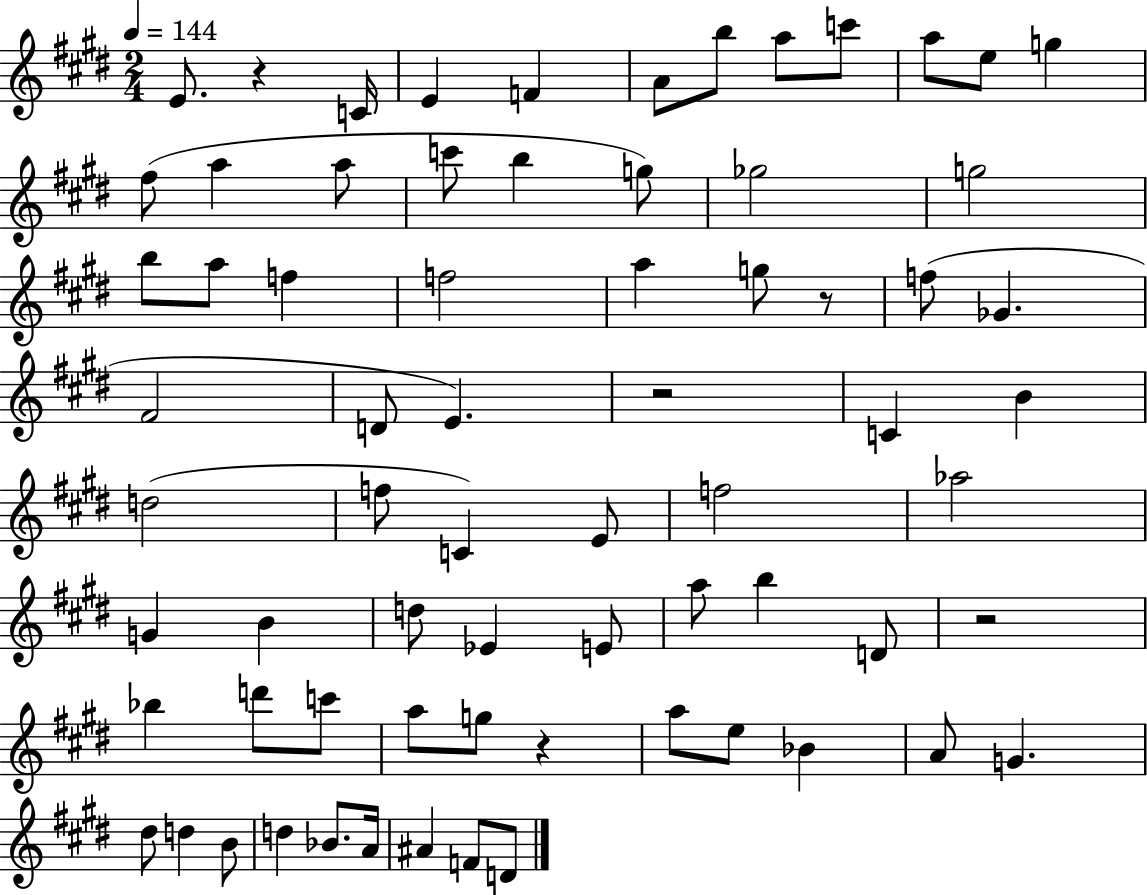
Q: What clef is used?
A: treble